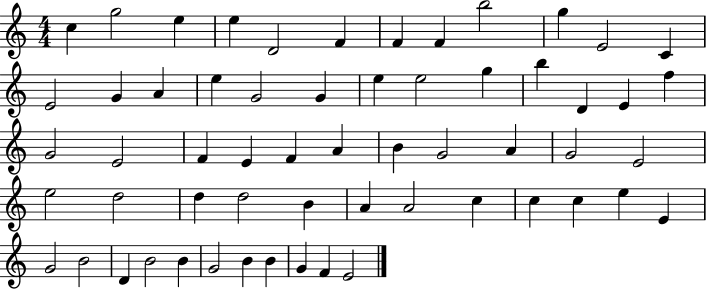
{
  \clef treble
  \numericTimeSignature
  \time 4/4
  \key c \major
  c''4 g''2 e''4 | e''4 d'2 f'4 | f'4 f'4 b''2 | g''4 e'2 c'4 | \break e'2 g'4 a'4 | e''4 g'2 g'4 | e''4 e''2 g''4 | b''4 d'4 e'4 f''4 | \break g'2 e'2 | f'4 e'4 f'4 a'4 | b'4 g'2 a'4 | g'2 e'2 | \break e''2 d''2 | d''4 d''2 b'4 | a'4 a'2 c''4 | c''4 c''4 e''4 e'4 | \break g'2 b'2 | d'4 b'2 b'4 | g'2 b'4 b'4 | g'4 f'4 e'2 | \break \bar "|."
}